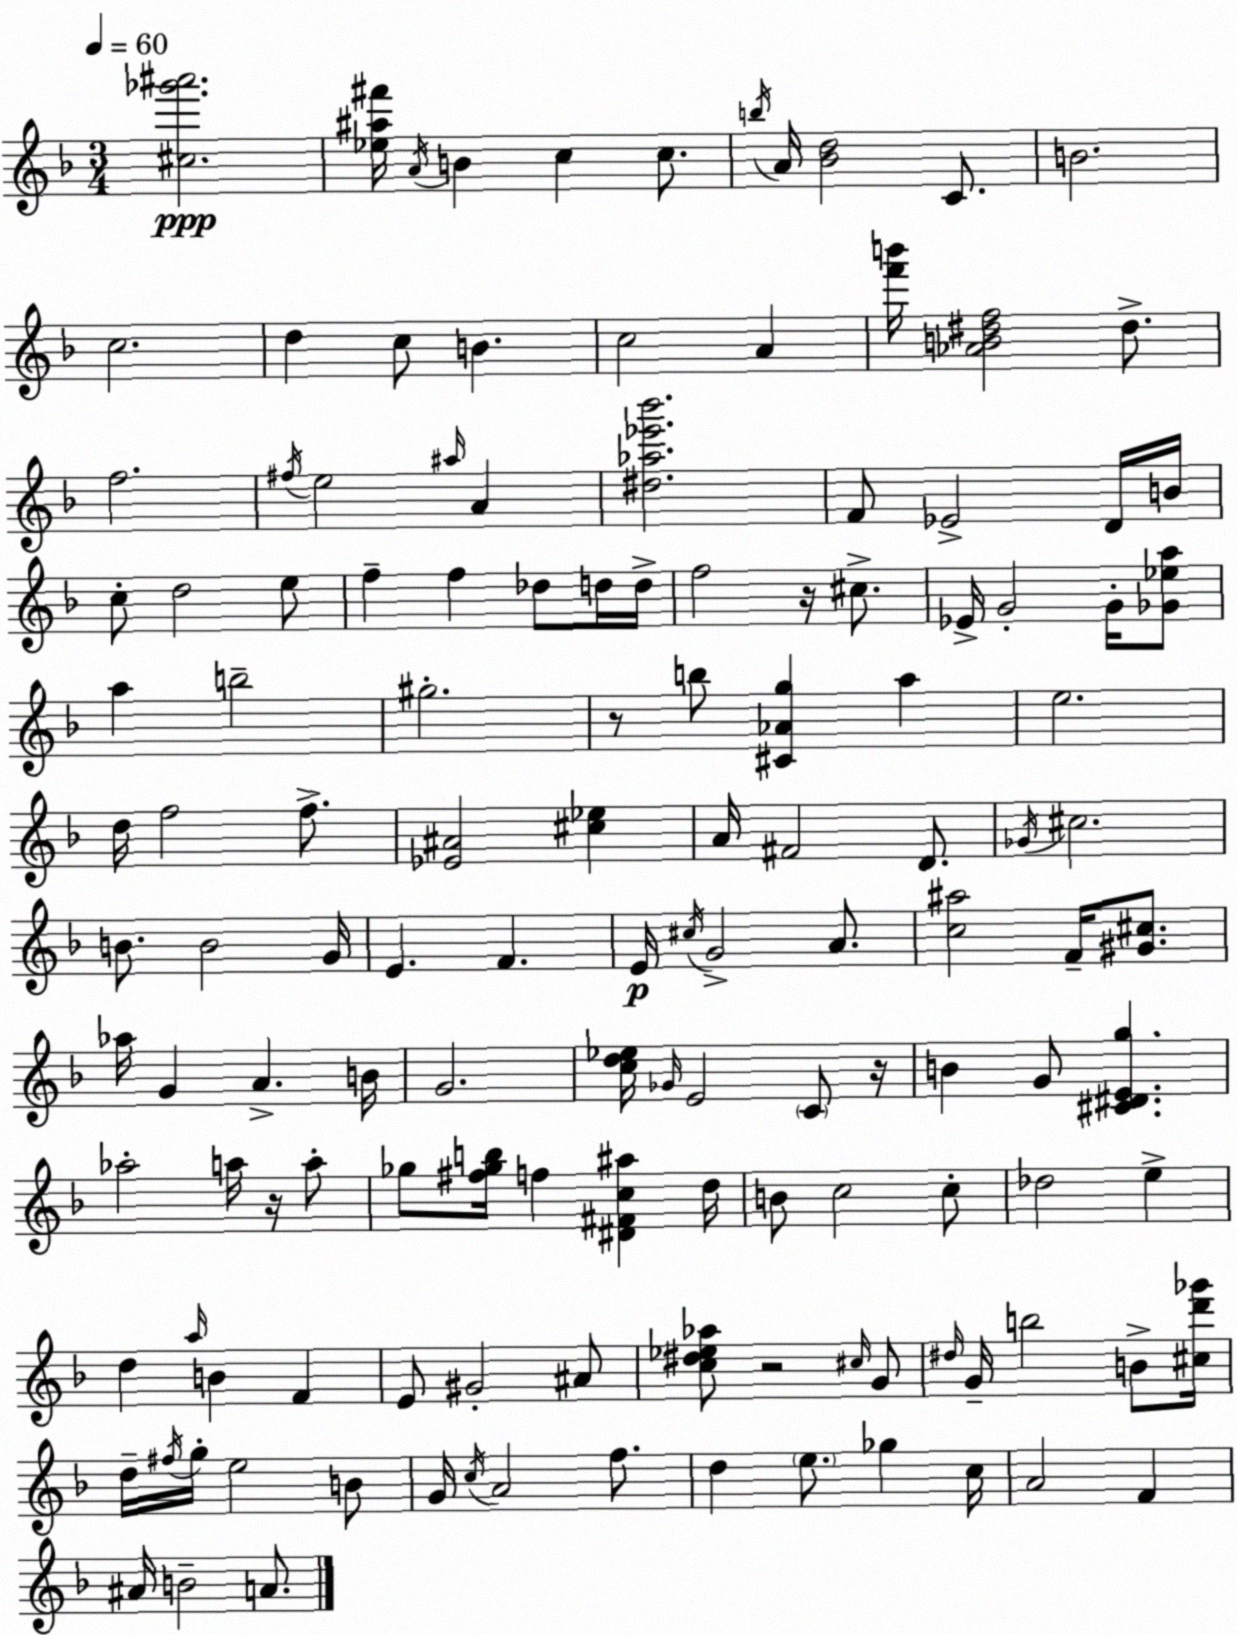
X:1
T:
M:3/4
L:1/8
Q:1/4=60
K:F
!ppp![^c_g'^a']6 | [_e^a^f']/2 {/=A/2} =B2 c2 c3/2 | {/=b/2} A/2 [_Bd]4 C3/2 | =B6 |
c6 | d2 c =B3 | c4 A2 | [f'=b']/2 [_A=B^df]4 !accent!^d3/2 |
f6 | {/^f/2} e4 {^a/2} =A2 | [^d_a_e'b']6 | F !accent!_E4 D/2 =B/2 |
.c d4 e | !tenuto!f2 f2 _d =d/2 !accent!=d/2 | f4 z/2 !accent!^c3/2 | !accent!_E/2 .G4 .G/2 [_G_ea] |
a2 !tenuto!=b4 | .^g6 | z =b [^C_Ag]2 =a2 | e6 |
d/2 f4 !accent!f3/2 | [_E^A]4 [^c_e]2 | A/2 ^F4 D3/2 | {/_G/2} ^c6 |
=B3/2 =B4 G/2 | E3 F3 | !p!E/2 {/^c/2} !accent!G4 A3/2 | [c^a]4 !tenuto!F/2 [^G^c]3/2 |
_a/2 G2 !accent!=A3 =B/2 | G6 | [cd_e]/2 {_G/2} =E4 C z/2 | =B2 G [^C^DEg]3 |
._a4 =a/2 z/2 .=a | _g [^f_g=b]/2 =f2 [^D^Fc^a]2 =d/2 | =B c4 .c | _d4 !accent!e2 |
d2 {a/2} =B2 F2 | E .^G4 ^A | [c^d_e_a] z4 {^c/2} G | {^d/2} !tenuto!G/2 =b4 !accent!=B [^c=d'_g']/2 |
!tenuto!d/2 {/^f/2} .g/2 e4 =B | G/2 {/c/2} A4 f3/2 | d2 e3/2 _g2 c/2 | A4 F2 |
^A/2 !tenuto!=B4 =A3/2 |]